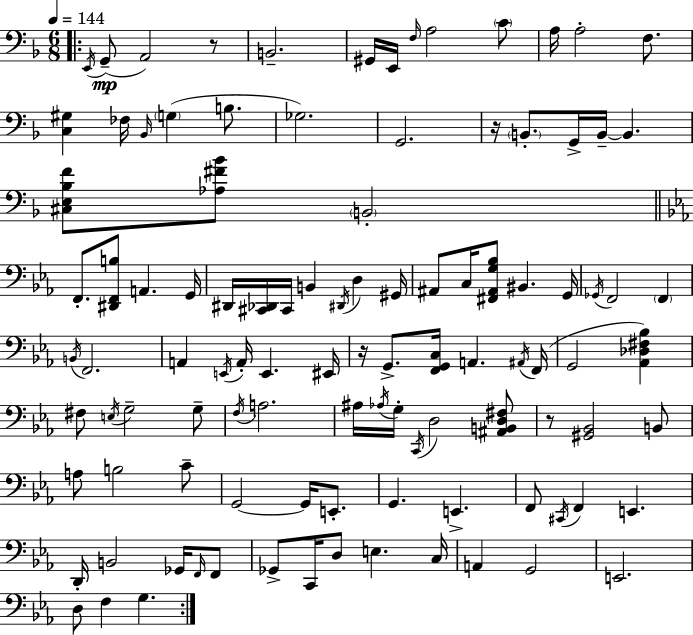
{E2/s} G2/e A2/h R/e B2/h. G#2/s E2/s {F3/s} A3/h C4/e A3/s A3/h F3/e. [C3,G#3]/q Fb3/s {Bb2/s} G3/q B3/e. Gb3/h. G2/h. R/s B2/e. G2/s B2/s B2/q. [C#3,E3,Bb3,F4]/e [Ab3,F#4,Bb4]/e B2/h F2/e. [D#2,F2,B3]/e A2/q. G2/s D#2/s [C#2,Db2]/s C#2/s B2/q {D#2/s} D3/q G#2/s A#2/e C3/s [F#2,A#2,G3,Bb3]/e B#2/q. G2/s {Gb2/s} F2/h F2/q {B2/s} F2/h. A2/q {E2/s} A2/s E2/q. E#2/s R/s G2/e. [F2,G2,C3]/s A2/q. {A#2/s} F2/s G2/h [Ab2,Db3,F#3,Bb3]/q F#3/e {E3/s} G3/h G3/e {F3/s} A3/h. A#3/s {Ab3/s} G3/s {C2/s} D3/h [A#2,B2,D3,F#3]/e R/e [G#2,Bb2]/h B2/e A3/e B3/h C4/e G2/h G2/s E2/e. G2/q. E2/q. F2/e {C#2/s} F2/q E2/q. D2/s B2/h Gb2/s {F2/s} F2/e Gb2/e C2/s D3/e E3/q. C3/s A2/q G2/h E2/h. D3/e F3/q G3/q.